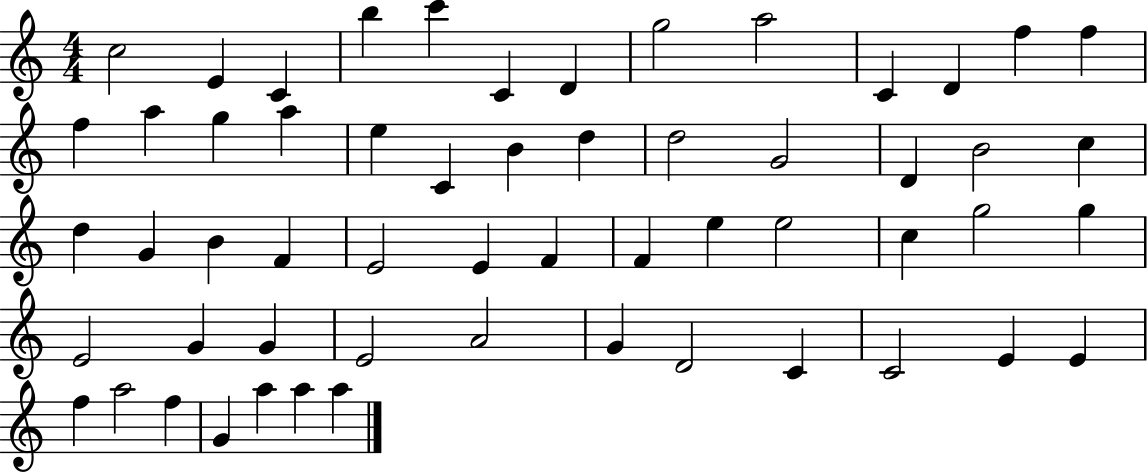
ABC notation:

X:1
T:
M:4/4
L:1/8
K:C
c4 E2 C2 | b2 c'2 C2 D2 | g4 a4 | C2 D2 f2 f2 |
f2 a2 g2 a2 | e2 C2 B2 d2 | d4 G4 | D2 B4 c2 |
d2 G2 B2 F2 | E4 E2 F2 | F2 e2 e4 | c2 g4 g2 |
E4 G2 G2 | E4 A4 | G2 D4 C2 | C4 E2 E2 |
f2 a4 f2 | G2 a2 a2 a2 |]